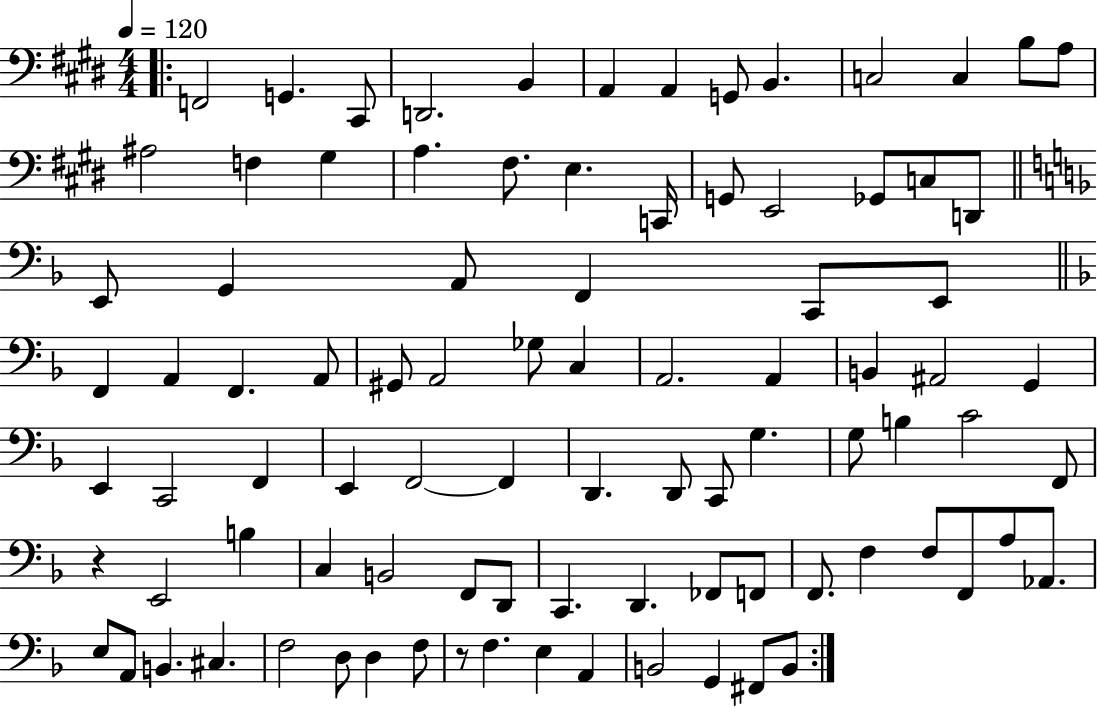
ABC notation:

X:1
T:
M:4/4
L:1/8
Q:1/4=120
K:E clef=bass
|: =F,,4 =G,,3 C,, | =D,,6 B,,2 | A,,2 A,,2 =G,, B,,3 | =C,4 =C,2 B, A, |
^A,4 =F,2 G,2 | A,3 F,3/2 E,3 =C,,/2 | =G,, E,,4 _G,, =C, =D,, ||
K:Dm clef=bass
E,, G,,2 A,, F,,2 C,, E,, ||
K:F clef=bass
F,,2 A,,2 F,,3 A,, | ^G,, A,,4 _G, C,2 | A,,6 A,,2 | =B,,2 ^A,,4 G,,2 |
E,,2 C,,4 F,,2 | E,,2 F,,4- F,,2 | D,,3 D,, C,, G,3 | G, =B,2 C4 F,, |
z2 E,,4 =B,2 | C,2 =B,,4 F,, D,, | C,,3 D,,3 _F,, =F,, | F,,3/2 F,2 F, F,, A, _A,,3/2 |
E, A,, =B,,3 ^C,3 | F,4 D, D,2 F, | z F,3 E,2 A,,2 | =B,,4 G,,2 ^F,, =B,, :|